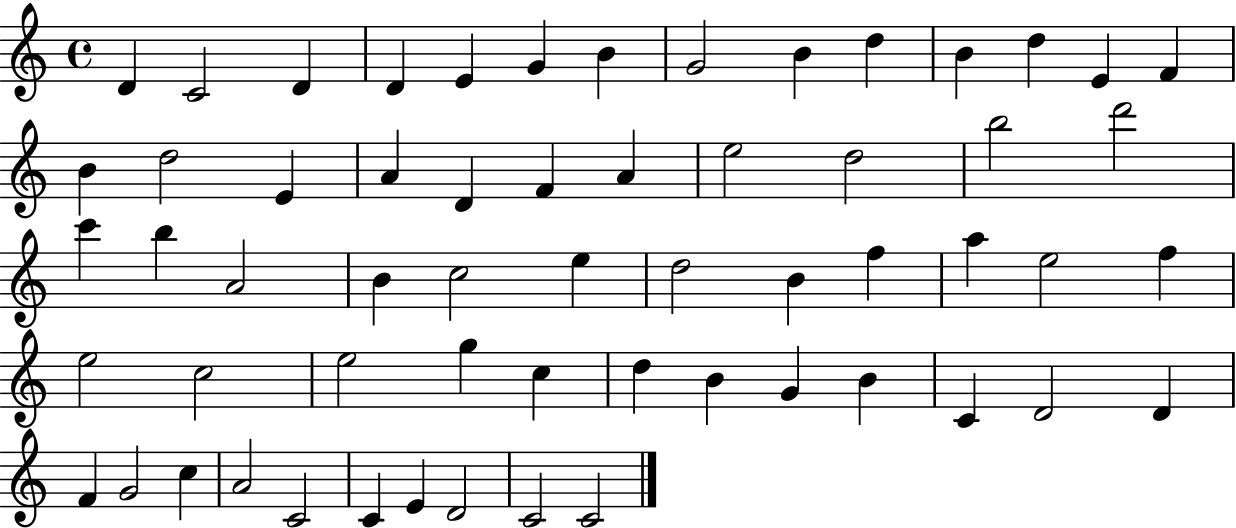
X:1
T:
M:C
L:1/8
K:C
D2 C4 D2 | D2 E2 G2 B2 | G4 B2 d2 | B2 d2 E2 F2 |
B2 d4 E2 | A2 D2 F2 A2 | e4 d4 | b4 d'4 |
c'2 b2 A4 | B2 c4 e2 | d4 B2 f2 | a2 e4 f2 |
e4 c4 | e4 g2 c2 | d2 B2 G2 B2 | C2 D4 D2 |
F2 G4 c2 | A4 C4 | C2 E2 D4 | C4 C4 |]